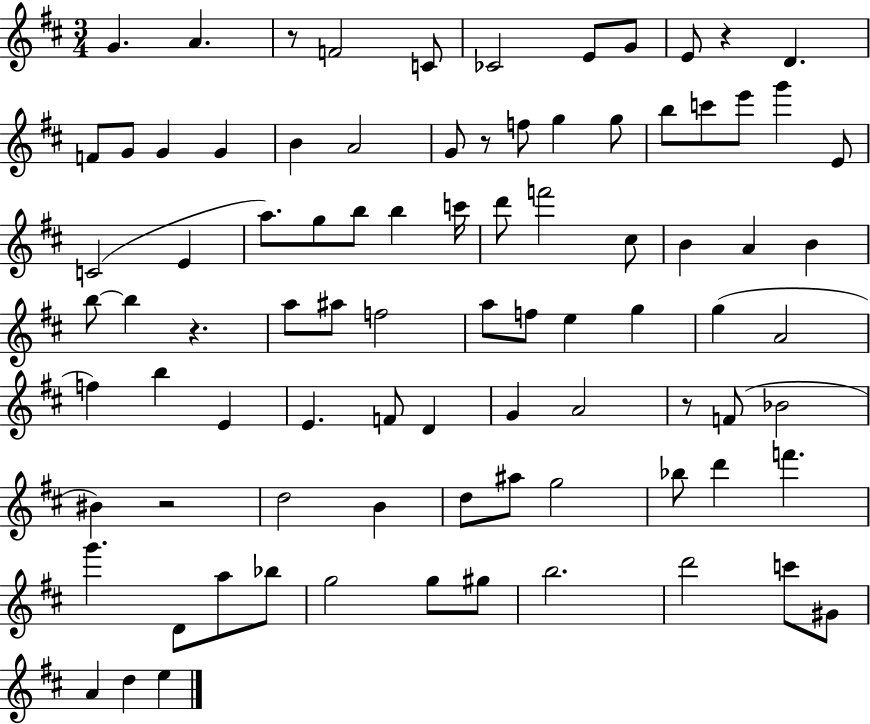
G4/q. A4/q. R/e F4/h C4/e Cb4/h E4/e G4/e E4/e R/q D4/q. F4/e G4/e G4/q G4/q B4/q A4/h G4/e R/e F5/e G5/q G5/e B5/e C6/e E6/e G6/q E4/e C4/h E4/q A5/e. G5/e B5/e B5/q C6/s D6/e F6/h C#5/e B4/q A4/q B4/q B5/e B5/q R/q. A5/e A#5/e F5/h A5/e F5/e E5/q G5/q G5/q A4/h F5/q B5/q E4/q E4/q. F4/e D4/q G4/q A4/h R/e F4/e Bb4/h B#4/q R/h D5/h B4/q D5/e A#5/e G5/h Bb5/e D6/q F6/q. G6/q. D4/e A5/e Bb5/e G5/h G5/e G#5/e B5/h. D6/h C6/e G#4/e A4/q D5/q E5/q